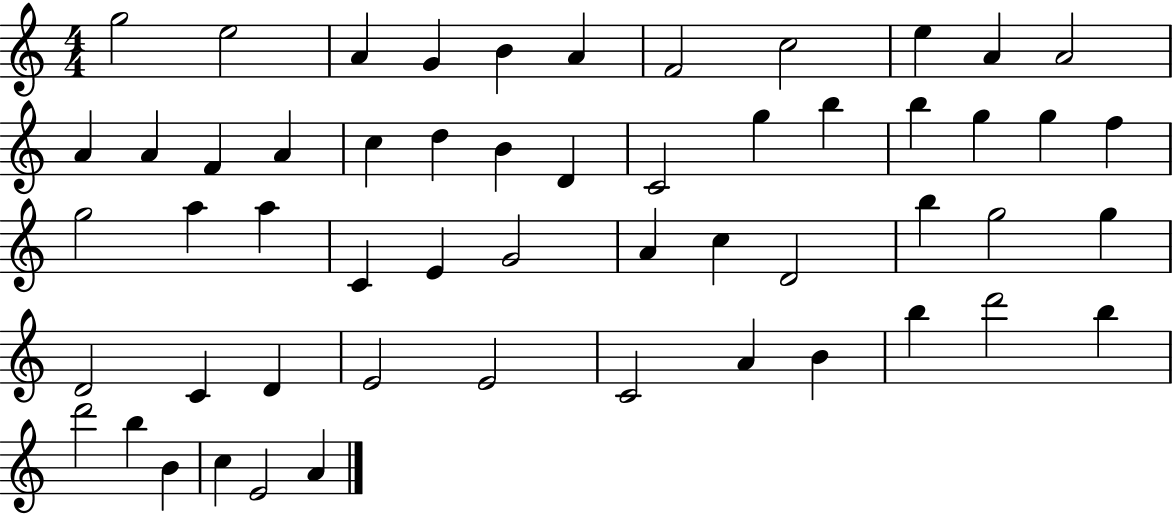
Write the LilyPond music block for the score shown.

{
  \clef treble
  \numericTimeSignature
  \time 4/4
  \key c \major
  g''2 e''2 | a'4 g'4 b'4 a'4 | f'2 c''2 | e''4 a'4 a'2 | \break a'4 a'4 f'4 a'4 | c''4 d''4 b'4 d'4 | c'2 g''4 b''4 | b''4 g''4 g''4 f''4 | \break g''2 a''4 a''4 | c'4 e'4 g'2 | a'4 c''4 d'2 | b''4 g''2 g''4 | \break d'2 c'4 d'4 | e'2 e'2 | c'2 a'4 b'4 | b''4 d'''2 b''4 | \break d'''2 b''4 b'4 | c''4 e'2 a'4 | \bar "|."
}